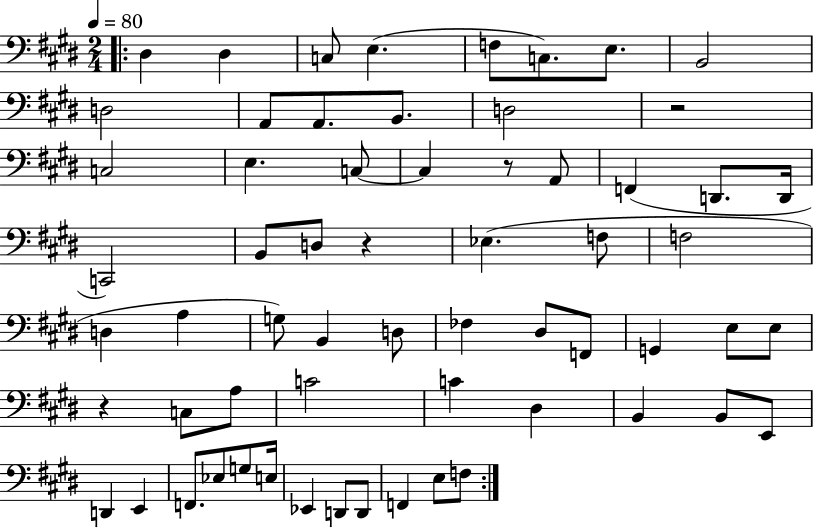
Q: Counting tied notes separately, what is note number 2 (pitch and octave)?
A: D#3